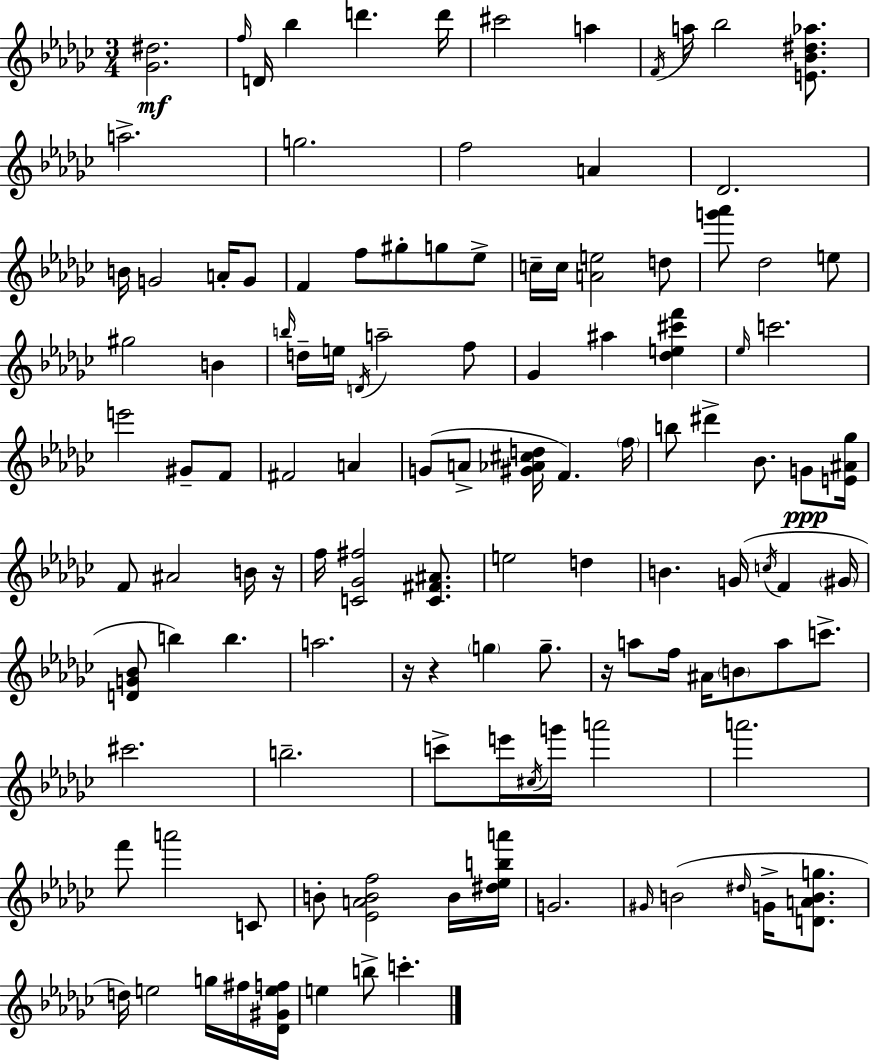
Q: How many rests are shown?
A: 4